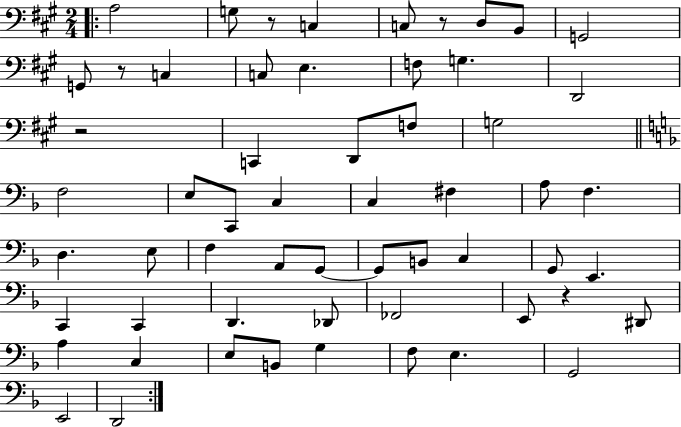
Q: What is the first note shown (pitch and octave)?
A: A3